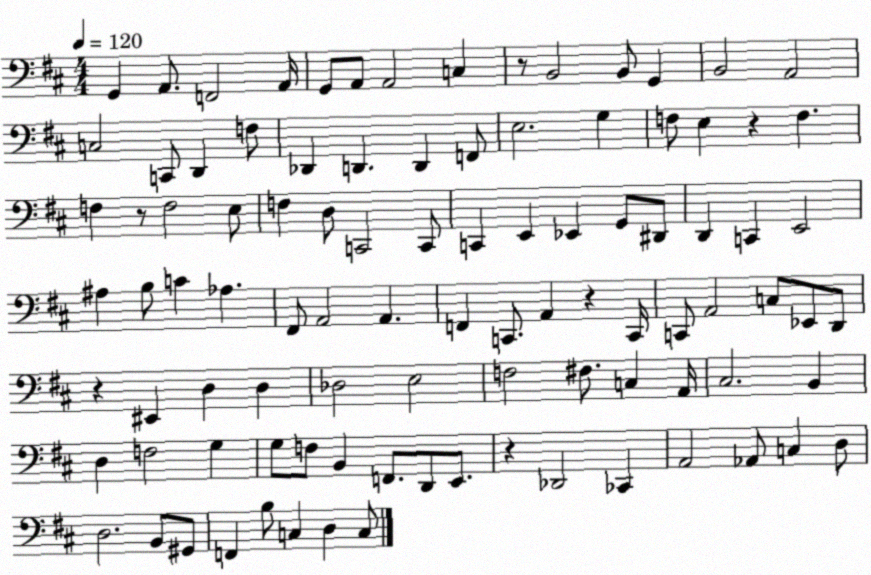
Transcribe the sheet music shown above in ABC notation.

X:1
T:
M:4/4
L:1/8
Q:1/4=120
K:D clef=bass
G,,2 A,,3/2 =F,,4 A,,/2 | G,, A,, A,,4 =C,2 | z B,,4 B,, G,,2 | B,,4 A,,4 |
=C,4 =C,, D,,2 =F, | _D,,2 =D,,3 =D,,2 =F,, | E,6 G,2 | =F, E,2 z2 =F,3 |
=F,2 z =F,4 E, | =F,2 D, =C,,4 =C,, | =C,,2 E,,2 _E,,2 G,, ^D,, | D,,2 =C,,2 E,,4 |
^A,2 B, =C2 _A,3 | F,, A,,4 A,,3 | =F,,2 =C,,3/2 A,,2 z2 =C,,/2 | =C,, A,,4 =C, _E,, D,, |
z2 ^E,,2 D,2 D,2 | _D,4 E,4 | =F,4 ^F,3/2 =C,2 A,,/2 | C,6 B,,2 |
D,2 =F,4 G,2 | G, =F, B,,2 =F,,3/2 D,, E,,3/2 | z2 _D,,4 _C,,2 | A,,4 _A,, =C,2 D, |
D,6 B,, ^G,, | =F,,2 B, =C,2 D,2 =C, |]